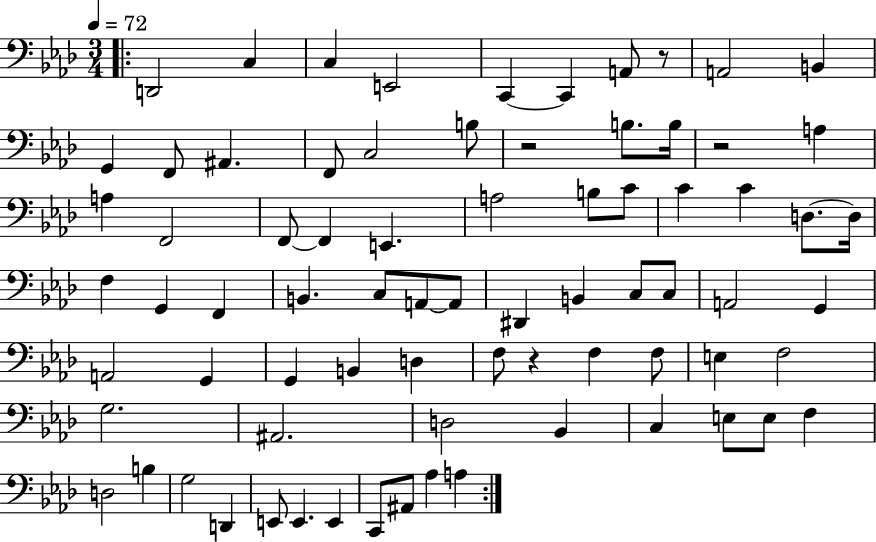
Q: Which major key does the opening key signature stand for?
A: Ab major